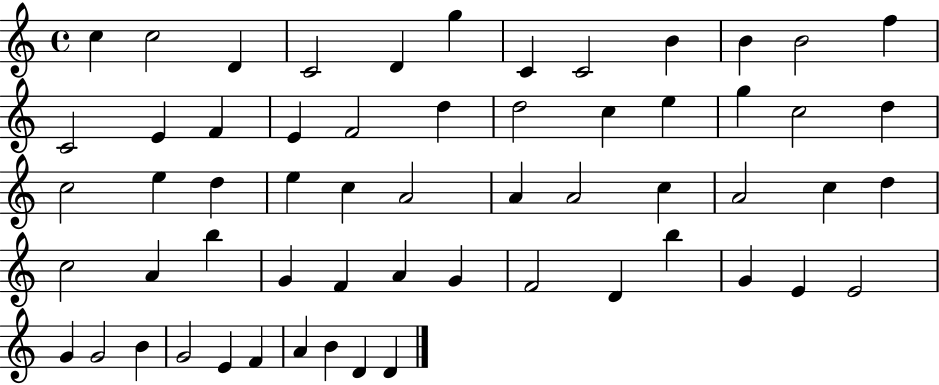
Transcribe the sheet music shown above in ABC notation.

X:1
T:
M:C
L:1/8
K:C
c2 c4 D2 | C4 D2 g2 | C2 C4 B2 | B2 B4 f2 |
C4 E2 F2 | E2 F4 d2 | d4 c2 e2 | g2 c4 d2 |
c4 e2 d2 | e2 c2 A4 | A2 A4 c2 | A4 c2 d2 |
c4 A2 b2 | G2 F2 A2 G2 | F4 D2 b2 | G2 E2 E4 |
G2 G4 B2 | G4 E2 F2 | A2 B2 D2 D2 |]